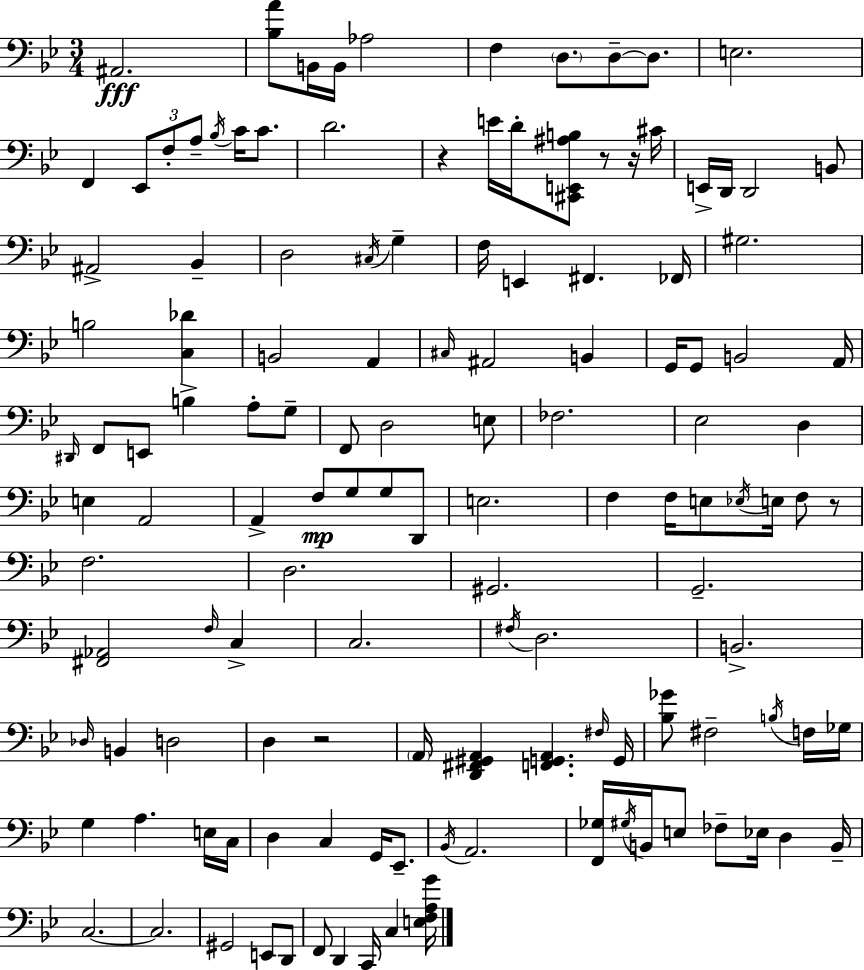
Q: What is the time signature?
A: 3/4